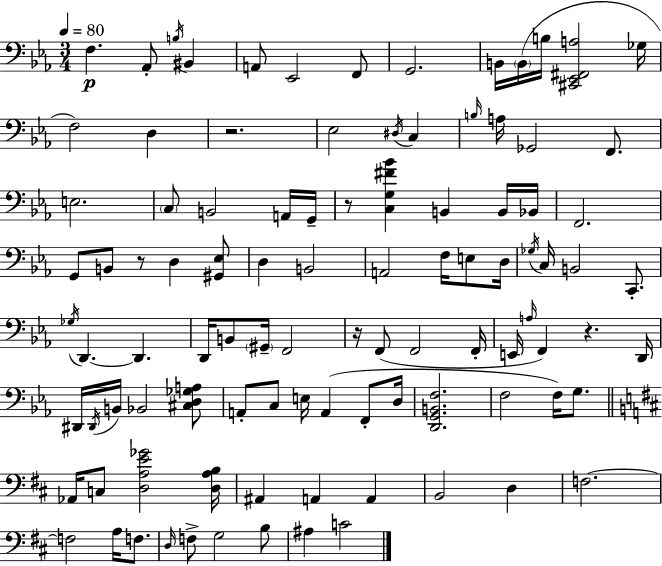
{
  \clef bass
  \numericTimeSignature
  \time 3/4
  \key ees \major
  \tempo 4 = 80
  f4.\p aes,8-. \acciaccatura { b16 } bis,4 | a,8 ees,2 f,8 | g,2. | b,16 \parenthesize b,16( b16 <cis, ees, fis, a>2 ges16 | \break f2) d4 | r2. | ees2 \acciaccatura { dis16 } c4 | \grace { b16 } a16 ges,2 f,8. | \break e2. | \parenthesize c8 b,2 a,16 g,16-- | r8 <c g fis' bes'>4 b,4 b,16 bes,16 | f,2. | \break g,8 b,8 r8 d4 <gis, ees>8 | d4 b,2 | a,2 f16 e8 d16 | \acciaccatura { ges16 } c16 b,2 c,8.-. | \break \acciaccatura { ges16 } d,4.~ d,4. | d,16 b,8 \parenthesize gis,16-- f,2 | r16 f,8( f,2 f,16-. | e,16 \grace { a16 } f,4) r4. d,16 | \break dis,16 \acciaccatura { dis,16 } b,16 bes,2 <cis d ges a>8 | a,8-. c8 e16 a,4( f,8-. d16 | <d, g, b, f>2. | f2 f16) g8. | \break \bar "||" \break \key d \major aes,16 c8 <d a e' ges'>2 <d a b>16 | ais,4 a,4 a,4 | b,2 d4 | f2.~ | \break f2 a16 f8. | \grace { d16 } f8-> g2 b8 | ais4 c'2 | \bar "|."
}